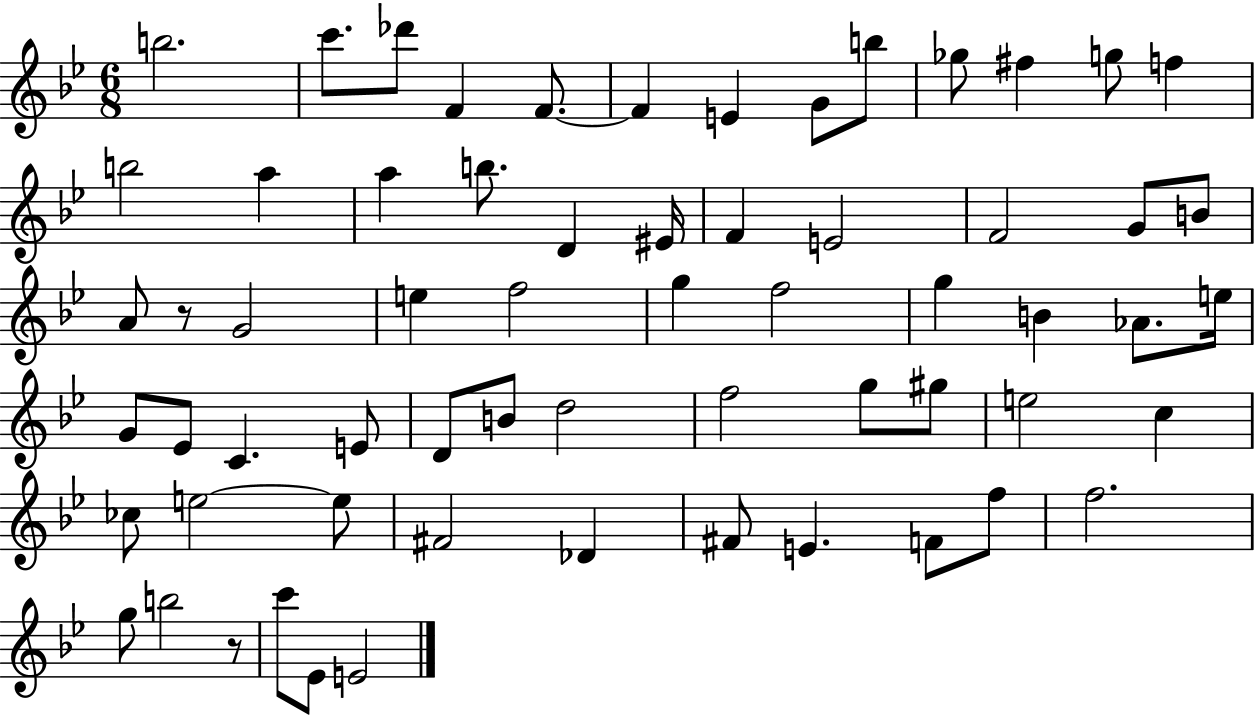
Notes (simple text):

B5/h. C6/e. Db6/e F4/q F4/e. F4/q E4/q G4/e B5/e Gb5/e F#5/q G5/e F5/q B5/h A5/q A5/q B5/e. D4/q E#4/s F4/q E4/h F4/h G4/e B4/e A4/e R/e G4/h E5/q F5/h G5/q F5/h G5/q B4/q Ab4/e. E5/s G4/e Eb4/e C4/q. E4/e D4/e B4/e D5/h F5/h G5/e G#5/e E5/h C5/q Cb5/e E5/h E5/e F#4/h Db4/q F#4/e E4/q. F4/e F5/e F5/h. G5/e B5/h R/e C6/e Eb4/e E4/h